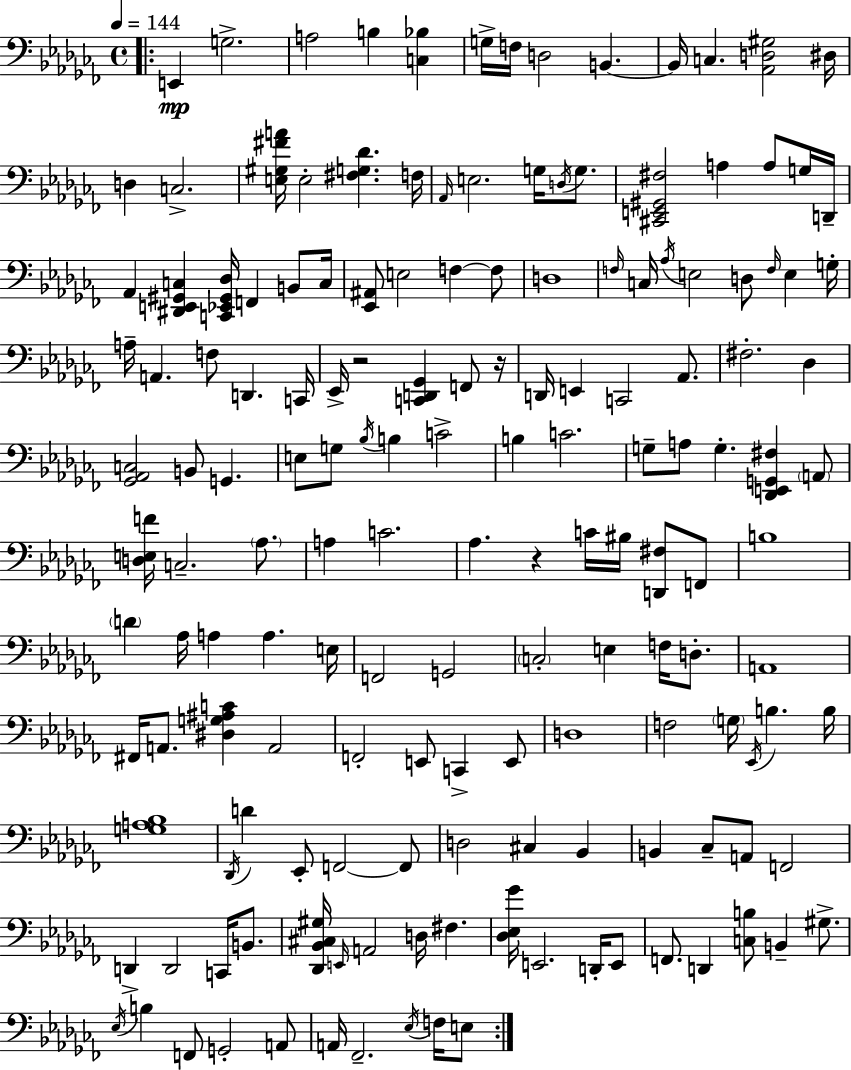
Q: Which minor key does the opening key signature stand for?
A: Ab minor